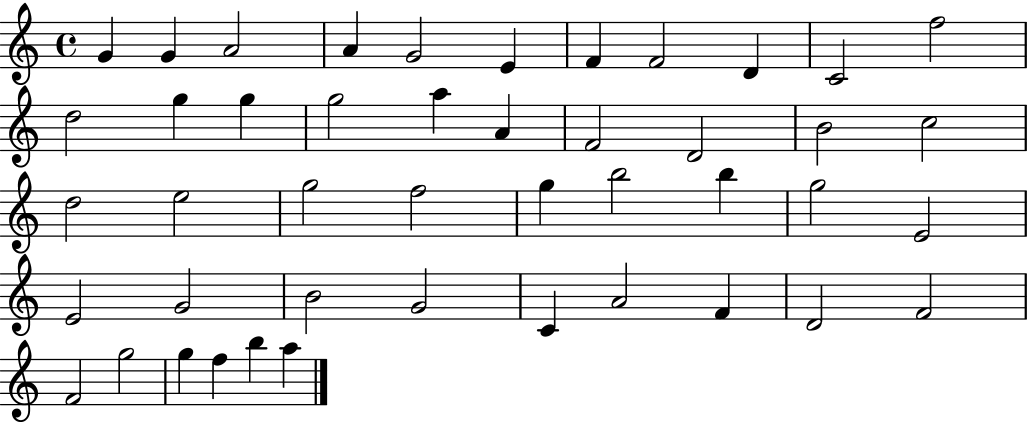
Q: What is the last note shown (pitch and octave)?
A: A5